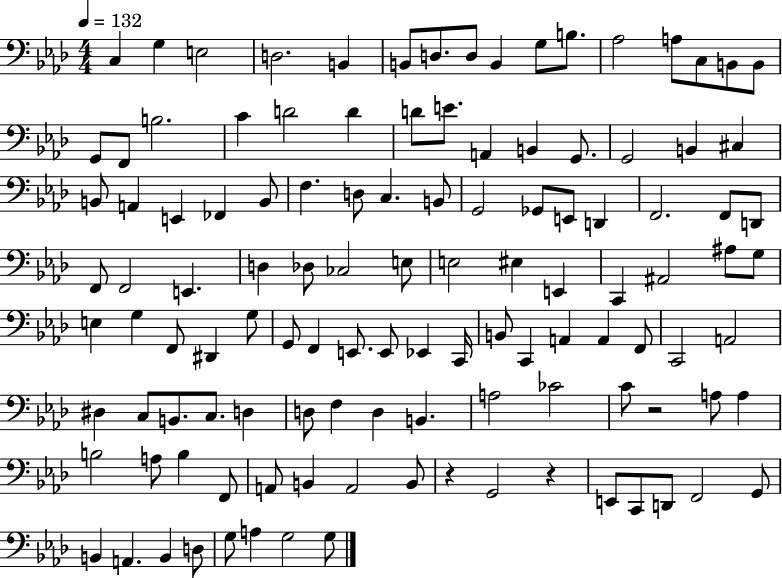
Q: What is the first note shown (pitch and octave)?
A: C3